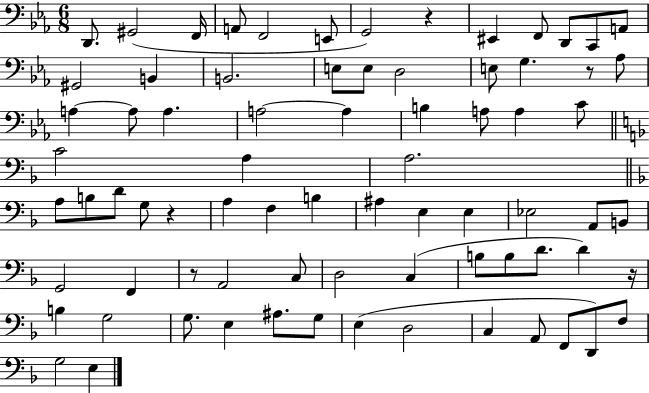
D2/e. G#2/h F2/s A2/e F2/h E2/e G2/h R/q E#2/q F2/e D2/e C2/e A2/e G#2/h B2/q B2/h. E3/e E3/e D3/h E3/e G3/q. R/e Ab3/e A3/q A3/e A3/q. A3/h A3/q B3/q A3/e A3/q C4/e C4/h A3/q A3/h. A3/e B3/e D4/e G3/e R/q A3/q F3/q B3/q A#3/q E3/q E3/q Eb3/h A2/e B2/e G2/h F2/q R/e A2/h C3/e D3/h C3/q B3/e B3/e D4/e. D4/q R/s B3/q G3/h G3/e. E3/q A#3/e. G3/e E3/q D3/h C3/q A2/e F2/e D2/e F3/e G3/h E3/q